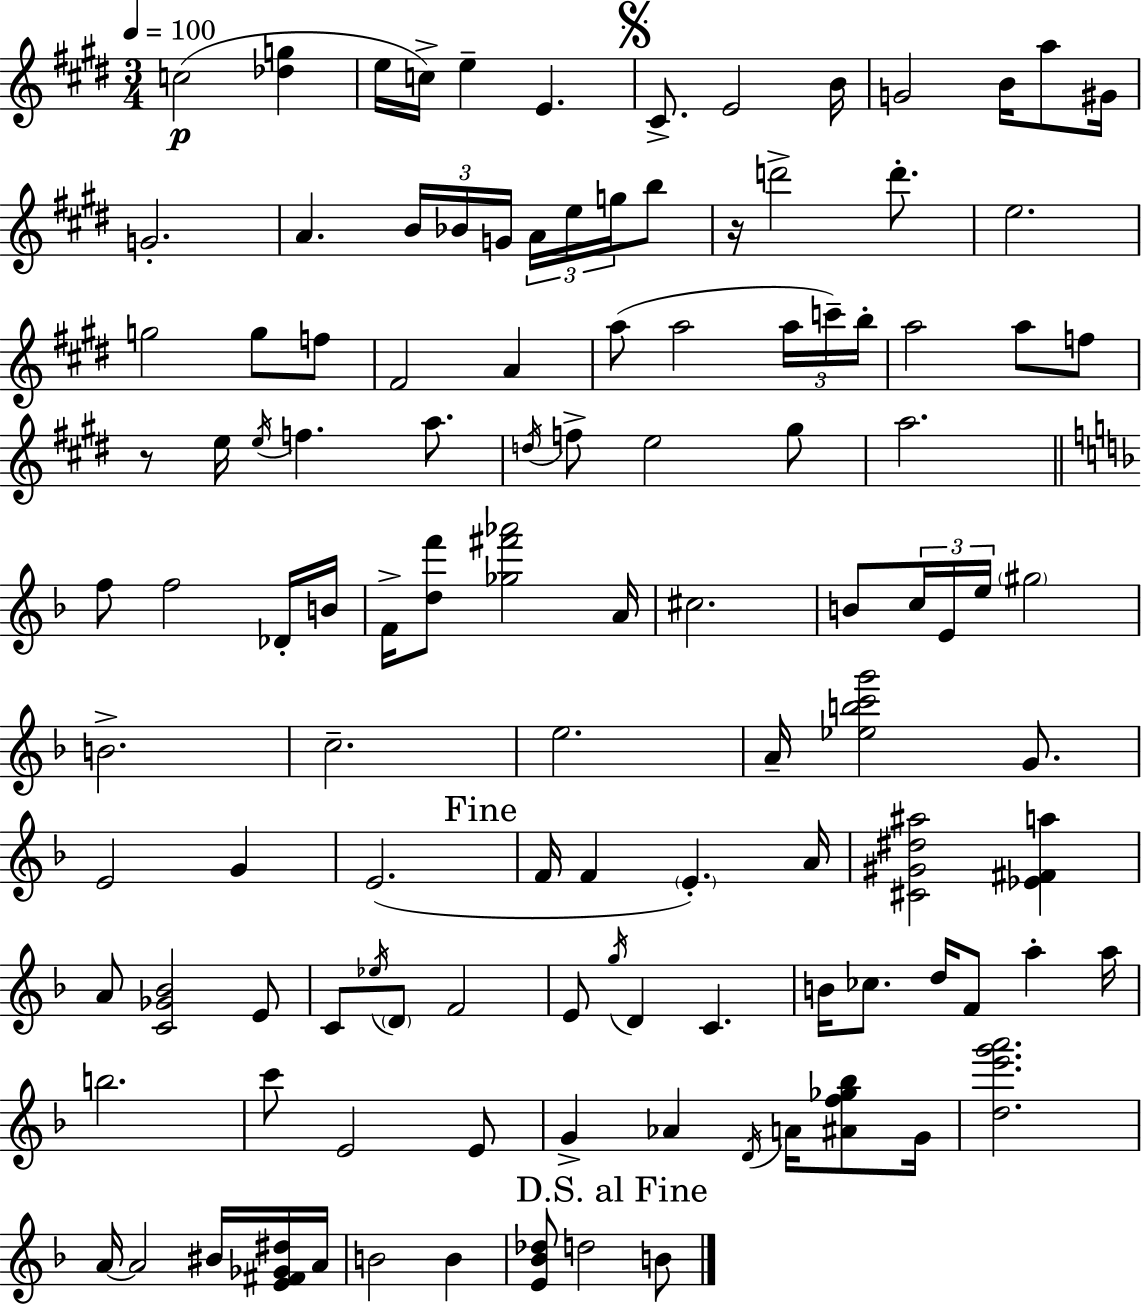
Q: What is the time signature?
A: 3/4